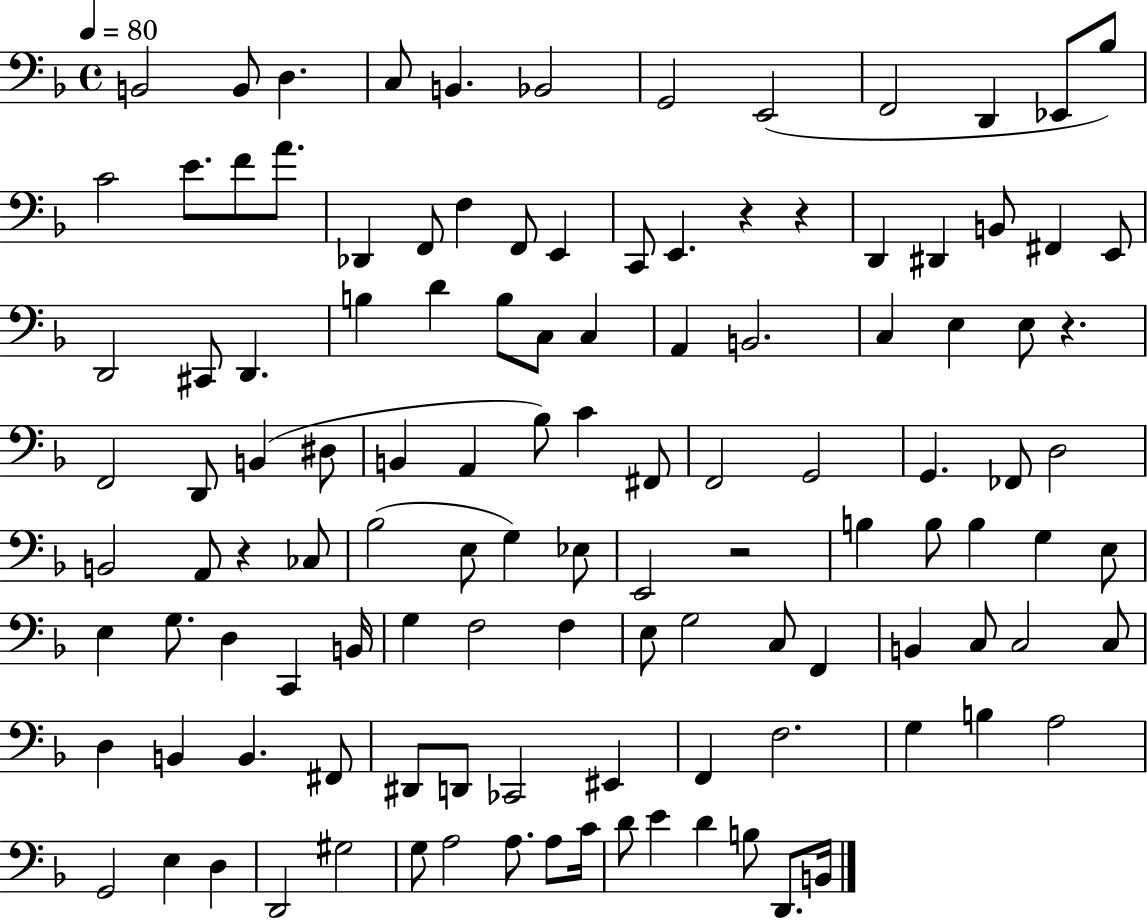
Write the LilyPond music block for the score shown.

{
  \clef bass
  \time 4/4
  \defaultTimeSignature
  \key f \major
  \tempo 4 = 80
  b,2 b,8 d4. | c8 b,4. bes,2 | g,2 e,2( | f,2 d,4 ees,8 bes8) | \break c'2 e'8. f'8 a'8. | des,4 f,8 f4 f,8 e,4 | c,8 e,4. r4 r4 | d,4 dis,4 b,8 fis,4 e,8 | \break d,2 cis,8 d,4. | b4 d'4 b8 c8 c4 | a,4 b,2. | c4 e4 e8 r4. | \break f,2 d,8 b,4( dis8 | b,4 a,4 bes8) c'4 fis,8 | f,2 g,2 | g,4. fes,8 d2 | \break b,2 a,8 r4 ces8 | bes2( e8 g4) ees8 | e,2 r2 | b4 b8 b4 g4 e8 | \break e4 g8. d4 c,4 b,16 | g4 f2 f4 | e8 g2 c8 f,4 | b,4 c8 c2 c8 | \break d4 b,4 b,4. fis,8 | dis,8 d,8 ces,2 eis,4 | f,4 f2. | g4 b4 a2 | \break g,2 e4 d4 | d,2 gis2 | g8 a2 a8. a8 c'16 | d'8 e'4 d'4 b8 d,8. b,16 | \break \bar "|."
}